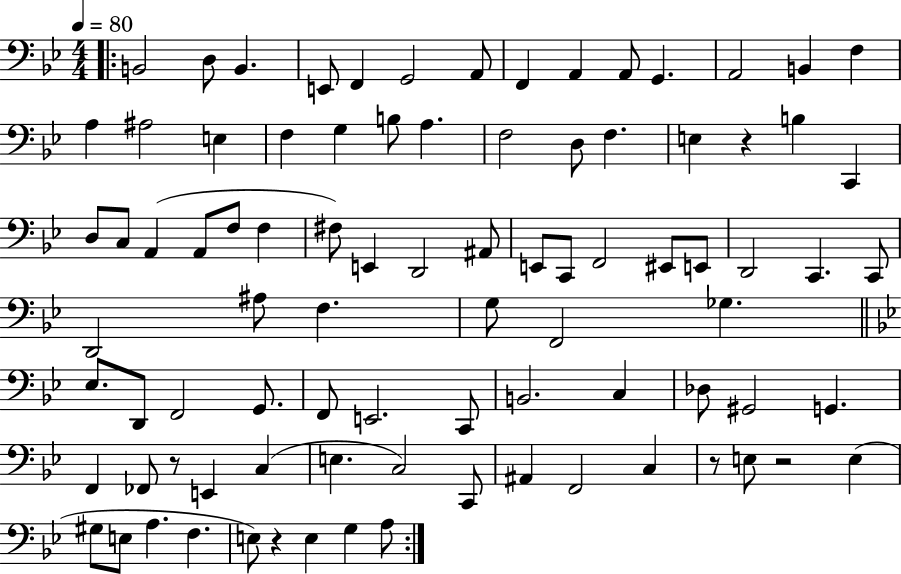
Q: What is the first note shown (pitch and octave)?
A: B2